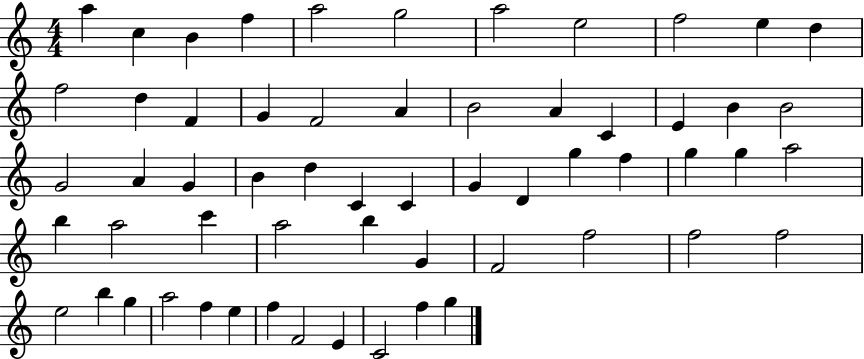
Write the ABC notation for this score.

X:1
T:
M:4/4
L:1/8
K:C
a2 c2 B2 f2 | a4 g4 | a4 e4 | f4 e2 d2 |
f4 d2 F2 | G2 F4 A2 | B4 A2 C2 | E2 B2 B4 |
G4 A2 G2 | B2 d2 C2 C2 | G2 D2 g2 f2 | g2 g2 a4 |
b2 a4 c'2 | a4 b2 G2 | F4 f4 | f4 f4 |
e4 b2 g2 | a4 f2 e2 | f2 F4 E2 | C4 f2 g2 |]